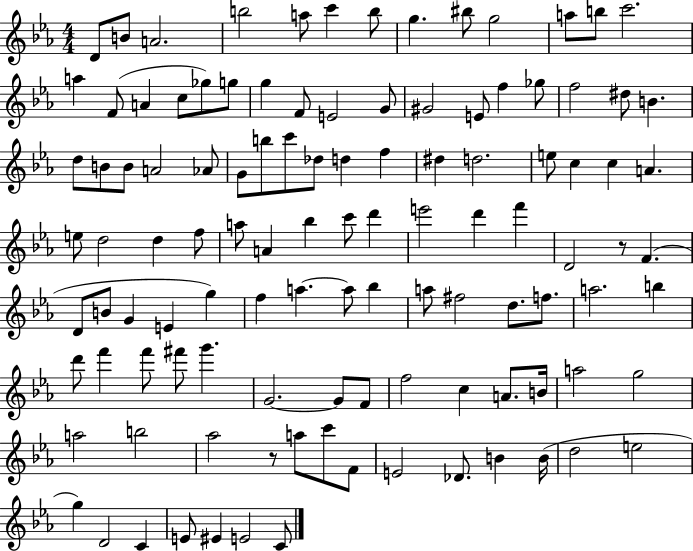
X:1
T:
M:4/4
L:1/8
K:Eb
D =B =A6 | =b4 =a c'2 =b | g3 ^b g4 | =a =b c'6 |
=a2 (F =A2 c _g) =g | g2 F =E4 G | ^G4 =E f2 _g | f4 ^d =B3 |
d =B =B =A4 _A | G =b c' _d =d2 f2 | ^d2 =d6 | =e c2 c2 =A3 |
=e d4 d2 f | =a =A2 b2 c' d'2 | =e'4 d'2 f'2 | D4 z (F3 |
D =B G2 =E2 g2) | f2 =a3- =a b2 | =a ^f4 d3/2 =f3/2 | =a6 =b2 |
d' f'2 f' ^f' g'3 | G6- G F | f4 c2 =A3/2 =B/2 | =a4 g4 |
=a4 =b4 | a4 z =a c' F | =E4 _D3/2 =B2 (=B/2 | d4 =e4 |
g2) D4 C2 | =E ^E2 =E4 C |]